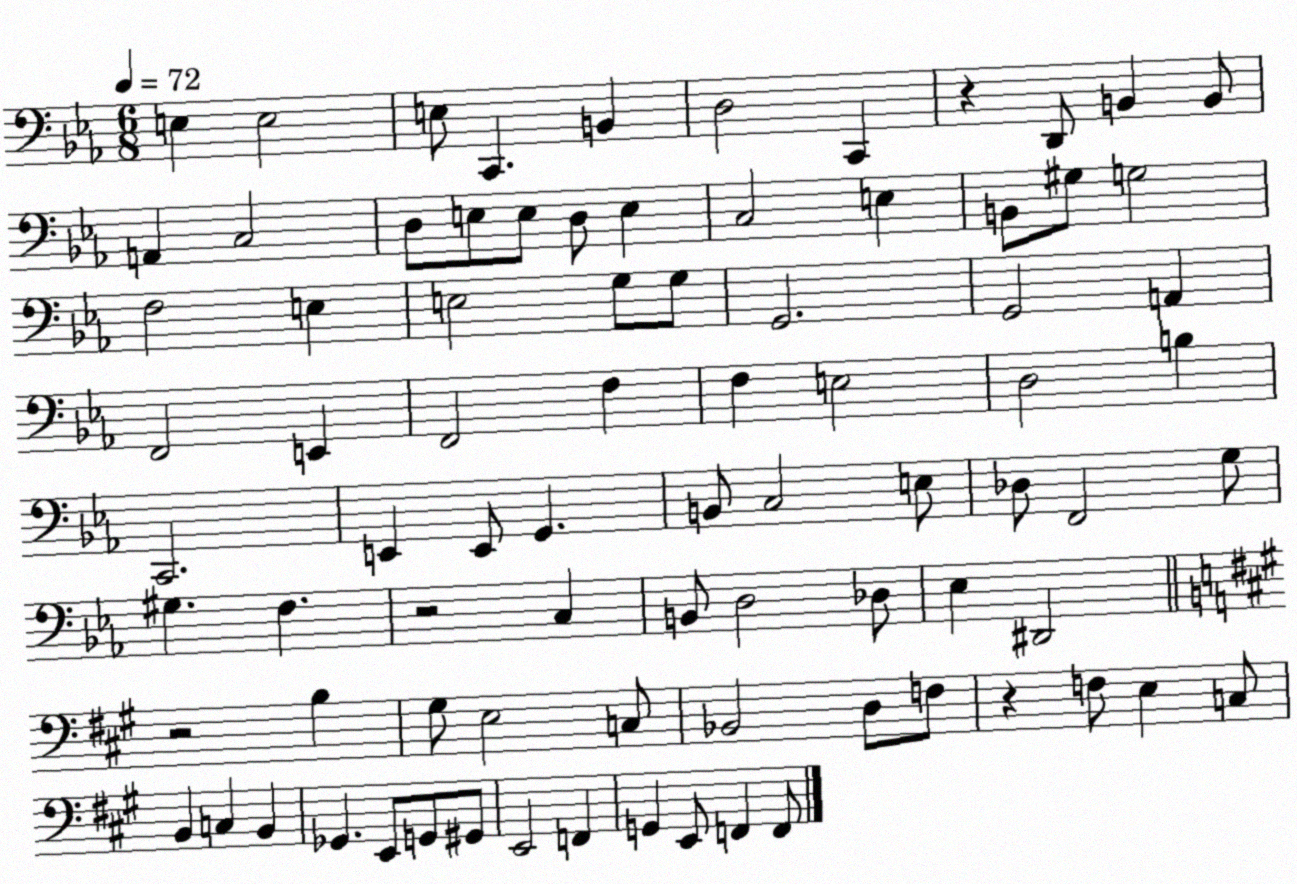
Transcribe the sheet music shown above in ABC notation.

X:1
T:
M:6/8
L:1/8
Q:1/4=72
K:Eb clef=bass
=E,2 =E,4 | =E, C,,3 =B,,2 | D,4 C,,2 | z2 D,, =B,,2 =B,, |
=A,,2 C,4 | D, =E, =E, D, =E,2 | C,4 =E,2 | =B,, ^G, =G,4 |
F,4 =E,2 | =E,4 G, G, | G,,6 | G,,4 =A,,2 |
F,,4 =E,,2 | F,,4 F,2 | F,2 =E,4 | D,4 =B,2 |
C,,6 | =E,,2 =E,, G,,3 | =B,, C,4 =E, | _D, F,,4 G, |
^G,3 F,3 | z4 C,2 | =B,, D,4 _D, | E,2 ^D,,4 ||
K:A clef=bass
z4 B,2 | G, E,4 =C, | _B,,4 D, =F, | z2 =F, E,2 =C, |
B,,2 =C,2 B,,2 | _G,,3 E,, =G,, ^G,, | E,,4 =F,,2 | =G,,2 E,, =F,,2 =F,, |]